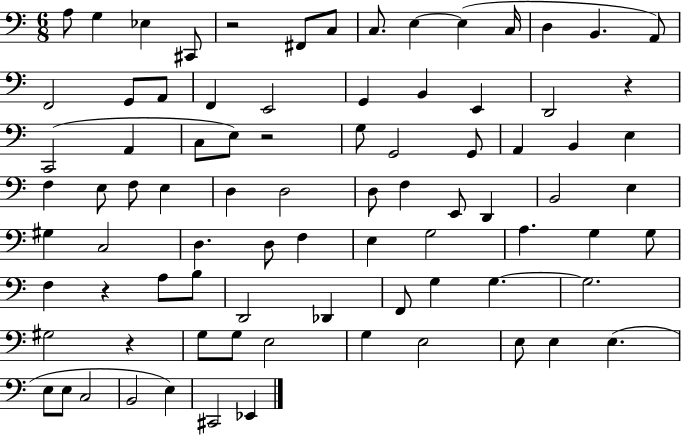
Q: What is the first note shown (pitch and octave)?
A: A3